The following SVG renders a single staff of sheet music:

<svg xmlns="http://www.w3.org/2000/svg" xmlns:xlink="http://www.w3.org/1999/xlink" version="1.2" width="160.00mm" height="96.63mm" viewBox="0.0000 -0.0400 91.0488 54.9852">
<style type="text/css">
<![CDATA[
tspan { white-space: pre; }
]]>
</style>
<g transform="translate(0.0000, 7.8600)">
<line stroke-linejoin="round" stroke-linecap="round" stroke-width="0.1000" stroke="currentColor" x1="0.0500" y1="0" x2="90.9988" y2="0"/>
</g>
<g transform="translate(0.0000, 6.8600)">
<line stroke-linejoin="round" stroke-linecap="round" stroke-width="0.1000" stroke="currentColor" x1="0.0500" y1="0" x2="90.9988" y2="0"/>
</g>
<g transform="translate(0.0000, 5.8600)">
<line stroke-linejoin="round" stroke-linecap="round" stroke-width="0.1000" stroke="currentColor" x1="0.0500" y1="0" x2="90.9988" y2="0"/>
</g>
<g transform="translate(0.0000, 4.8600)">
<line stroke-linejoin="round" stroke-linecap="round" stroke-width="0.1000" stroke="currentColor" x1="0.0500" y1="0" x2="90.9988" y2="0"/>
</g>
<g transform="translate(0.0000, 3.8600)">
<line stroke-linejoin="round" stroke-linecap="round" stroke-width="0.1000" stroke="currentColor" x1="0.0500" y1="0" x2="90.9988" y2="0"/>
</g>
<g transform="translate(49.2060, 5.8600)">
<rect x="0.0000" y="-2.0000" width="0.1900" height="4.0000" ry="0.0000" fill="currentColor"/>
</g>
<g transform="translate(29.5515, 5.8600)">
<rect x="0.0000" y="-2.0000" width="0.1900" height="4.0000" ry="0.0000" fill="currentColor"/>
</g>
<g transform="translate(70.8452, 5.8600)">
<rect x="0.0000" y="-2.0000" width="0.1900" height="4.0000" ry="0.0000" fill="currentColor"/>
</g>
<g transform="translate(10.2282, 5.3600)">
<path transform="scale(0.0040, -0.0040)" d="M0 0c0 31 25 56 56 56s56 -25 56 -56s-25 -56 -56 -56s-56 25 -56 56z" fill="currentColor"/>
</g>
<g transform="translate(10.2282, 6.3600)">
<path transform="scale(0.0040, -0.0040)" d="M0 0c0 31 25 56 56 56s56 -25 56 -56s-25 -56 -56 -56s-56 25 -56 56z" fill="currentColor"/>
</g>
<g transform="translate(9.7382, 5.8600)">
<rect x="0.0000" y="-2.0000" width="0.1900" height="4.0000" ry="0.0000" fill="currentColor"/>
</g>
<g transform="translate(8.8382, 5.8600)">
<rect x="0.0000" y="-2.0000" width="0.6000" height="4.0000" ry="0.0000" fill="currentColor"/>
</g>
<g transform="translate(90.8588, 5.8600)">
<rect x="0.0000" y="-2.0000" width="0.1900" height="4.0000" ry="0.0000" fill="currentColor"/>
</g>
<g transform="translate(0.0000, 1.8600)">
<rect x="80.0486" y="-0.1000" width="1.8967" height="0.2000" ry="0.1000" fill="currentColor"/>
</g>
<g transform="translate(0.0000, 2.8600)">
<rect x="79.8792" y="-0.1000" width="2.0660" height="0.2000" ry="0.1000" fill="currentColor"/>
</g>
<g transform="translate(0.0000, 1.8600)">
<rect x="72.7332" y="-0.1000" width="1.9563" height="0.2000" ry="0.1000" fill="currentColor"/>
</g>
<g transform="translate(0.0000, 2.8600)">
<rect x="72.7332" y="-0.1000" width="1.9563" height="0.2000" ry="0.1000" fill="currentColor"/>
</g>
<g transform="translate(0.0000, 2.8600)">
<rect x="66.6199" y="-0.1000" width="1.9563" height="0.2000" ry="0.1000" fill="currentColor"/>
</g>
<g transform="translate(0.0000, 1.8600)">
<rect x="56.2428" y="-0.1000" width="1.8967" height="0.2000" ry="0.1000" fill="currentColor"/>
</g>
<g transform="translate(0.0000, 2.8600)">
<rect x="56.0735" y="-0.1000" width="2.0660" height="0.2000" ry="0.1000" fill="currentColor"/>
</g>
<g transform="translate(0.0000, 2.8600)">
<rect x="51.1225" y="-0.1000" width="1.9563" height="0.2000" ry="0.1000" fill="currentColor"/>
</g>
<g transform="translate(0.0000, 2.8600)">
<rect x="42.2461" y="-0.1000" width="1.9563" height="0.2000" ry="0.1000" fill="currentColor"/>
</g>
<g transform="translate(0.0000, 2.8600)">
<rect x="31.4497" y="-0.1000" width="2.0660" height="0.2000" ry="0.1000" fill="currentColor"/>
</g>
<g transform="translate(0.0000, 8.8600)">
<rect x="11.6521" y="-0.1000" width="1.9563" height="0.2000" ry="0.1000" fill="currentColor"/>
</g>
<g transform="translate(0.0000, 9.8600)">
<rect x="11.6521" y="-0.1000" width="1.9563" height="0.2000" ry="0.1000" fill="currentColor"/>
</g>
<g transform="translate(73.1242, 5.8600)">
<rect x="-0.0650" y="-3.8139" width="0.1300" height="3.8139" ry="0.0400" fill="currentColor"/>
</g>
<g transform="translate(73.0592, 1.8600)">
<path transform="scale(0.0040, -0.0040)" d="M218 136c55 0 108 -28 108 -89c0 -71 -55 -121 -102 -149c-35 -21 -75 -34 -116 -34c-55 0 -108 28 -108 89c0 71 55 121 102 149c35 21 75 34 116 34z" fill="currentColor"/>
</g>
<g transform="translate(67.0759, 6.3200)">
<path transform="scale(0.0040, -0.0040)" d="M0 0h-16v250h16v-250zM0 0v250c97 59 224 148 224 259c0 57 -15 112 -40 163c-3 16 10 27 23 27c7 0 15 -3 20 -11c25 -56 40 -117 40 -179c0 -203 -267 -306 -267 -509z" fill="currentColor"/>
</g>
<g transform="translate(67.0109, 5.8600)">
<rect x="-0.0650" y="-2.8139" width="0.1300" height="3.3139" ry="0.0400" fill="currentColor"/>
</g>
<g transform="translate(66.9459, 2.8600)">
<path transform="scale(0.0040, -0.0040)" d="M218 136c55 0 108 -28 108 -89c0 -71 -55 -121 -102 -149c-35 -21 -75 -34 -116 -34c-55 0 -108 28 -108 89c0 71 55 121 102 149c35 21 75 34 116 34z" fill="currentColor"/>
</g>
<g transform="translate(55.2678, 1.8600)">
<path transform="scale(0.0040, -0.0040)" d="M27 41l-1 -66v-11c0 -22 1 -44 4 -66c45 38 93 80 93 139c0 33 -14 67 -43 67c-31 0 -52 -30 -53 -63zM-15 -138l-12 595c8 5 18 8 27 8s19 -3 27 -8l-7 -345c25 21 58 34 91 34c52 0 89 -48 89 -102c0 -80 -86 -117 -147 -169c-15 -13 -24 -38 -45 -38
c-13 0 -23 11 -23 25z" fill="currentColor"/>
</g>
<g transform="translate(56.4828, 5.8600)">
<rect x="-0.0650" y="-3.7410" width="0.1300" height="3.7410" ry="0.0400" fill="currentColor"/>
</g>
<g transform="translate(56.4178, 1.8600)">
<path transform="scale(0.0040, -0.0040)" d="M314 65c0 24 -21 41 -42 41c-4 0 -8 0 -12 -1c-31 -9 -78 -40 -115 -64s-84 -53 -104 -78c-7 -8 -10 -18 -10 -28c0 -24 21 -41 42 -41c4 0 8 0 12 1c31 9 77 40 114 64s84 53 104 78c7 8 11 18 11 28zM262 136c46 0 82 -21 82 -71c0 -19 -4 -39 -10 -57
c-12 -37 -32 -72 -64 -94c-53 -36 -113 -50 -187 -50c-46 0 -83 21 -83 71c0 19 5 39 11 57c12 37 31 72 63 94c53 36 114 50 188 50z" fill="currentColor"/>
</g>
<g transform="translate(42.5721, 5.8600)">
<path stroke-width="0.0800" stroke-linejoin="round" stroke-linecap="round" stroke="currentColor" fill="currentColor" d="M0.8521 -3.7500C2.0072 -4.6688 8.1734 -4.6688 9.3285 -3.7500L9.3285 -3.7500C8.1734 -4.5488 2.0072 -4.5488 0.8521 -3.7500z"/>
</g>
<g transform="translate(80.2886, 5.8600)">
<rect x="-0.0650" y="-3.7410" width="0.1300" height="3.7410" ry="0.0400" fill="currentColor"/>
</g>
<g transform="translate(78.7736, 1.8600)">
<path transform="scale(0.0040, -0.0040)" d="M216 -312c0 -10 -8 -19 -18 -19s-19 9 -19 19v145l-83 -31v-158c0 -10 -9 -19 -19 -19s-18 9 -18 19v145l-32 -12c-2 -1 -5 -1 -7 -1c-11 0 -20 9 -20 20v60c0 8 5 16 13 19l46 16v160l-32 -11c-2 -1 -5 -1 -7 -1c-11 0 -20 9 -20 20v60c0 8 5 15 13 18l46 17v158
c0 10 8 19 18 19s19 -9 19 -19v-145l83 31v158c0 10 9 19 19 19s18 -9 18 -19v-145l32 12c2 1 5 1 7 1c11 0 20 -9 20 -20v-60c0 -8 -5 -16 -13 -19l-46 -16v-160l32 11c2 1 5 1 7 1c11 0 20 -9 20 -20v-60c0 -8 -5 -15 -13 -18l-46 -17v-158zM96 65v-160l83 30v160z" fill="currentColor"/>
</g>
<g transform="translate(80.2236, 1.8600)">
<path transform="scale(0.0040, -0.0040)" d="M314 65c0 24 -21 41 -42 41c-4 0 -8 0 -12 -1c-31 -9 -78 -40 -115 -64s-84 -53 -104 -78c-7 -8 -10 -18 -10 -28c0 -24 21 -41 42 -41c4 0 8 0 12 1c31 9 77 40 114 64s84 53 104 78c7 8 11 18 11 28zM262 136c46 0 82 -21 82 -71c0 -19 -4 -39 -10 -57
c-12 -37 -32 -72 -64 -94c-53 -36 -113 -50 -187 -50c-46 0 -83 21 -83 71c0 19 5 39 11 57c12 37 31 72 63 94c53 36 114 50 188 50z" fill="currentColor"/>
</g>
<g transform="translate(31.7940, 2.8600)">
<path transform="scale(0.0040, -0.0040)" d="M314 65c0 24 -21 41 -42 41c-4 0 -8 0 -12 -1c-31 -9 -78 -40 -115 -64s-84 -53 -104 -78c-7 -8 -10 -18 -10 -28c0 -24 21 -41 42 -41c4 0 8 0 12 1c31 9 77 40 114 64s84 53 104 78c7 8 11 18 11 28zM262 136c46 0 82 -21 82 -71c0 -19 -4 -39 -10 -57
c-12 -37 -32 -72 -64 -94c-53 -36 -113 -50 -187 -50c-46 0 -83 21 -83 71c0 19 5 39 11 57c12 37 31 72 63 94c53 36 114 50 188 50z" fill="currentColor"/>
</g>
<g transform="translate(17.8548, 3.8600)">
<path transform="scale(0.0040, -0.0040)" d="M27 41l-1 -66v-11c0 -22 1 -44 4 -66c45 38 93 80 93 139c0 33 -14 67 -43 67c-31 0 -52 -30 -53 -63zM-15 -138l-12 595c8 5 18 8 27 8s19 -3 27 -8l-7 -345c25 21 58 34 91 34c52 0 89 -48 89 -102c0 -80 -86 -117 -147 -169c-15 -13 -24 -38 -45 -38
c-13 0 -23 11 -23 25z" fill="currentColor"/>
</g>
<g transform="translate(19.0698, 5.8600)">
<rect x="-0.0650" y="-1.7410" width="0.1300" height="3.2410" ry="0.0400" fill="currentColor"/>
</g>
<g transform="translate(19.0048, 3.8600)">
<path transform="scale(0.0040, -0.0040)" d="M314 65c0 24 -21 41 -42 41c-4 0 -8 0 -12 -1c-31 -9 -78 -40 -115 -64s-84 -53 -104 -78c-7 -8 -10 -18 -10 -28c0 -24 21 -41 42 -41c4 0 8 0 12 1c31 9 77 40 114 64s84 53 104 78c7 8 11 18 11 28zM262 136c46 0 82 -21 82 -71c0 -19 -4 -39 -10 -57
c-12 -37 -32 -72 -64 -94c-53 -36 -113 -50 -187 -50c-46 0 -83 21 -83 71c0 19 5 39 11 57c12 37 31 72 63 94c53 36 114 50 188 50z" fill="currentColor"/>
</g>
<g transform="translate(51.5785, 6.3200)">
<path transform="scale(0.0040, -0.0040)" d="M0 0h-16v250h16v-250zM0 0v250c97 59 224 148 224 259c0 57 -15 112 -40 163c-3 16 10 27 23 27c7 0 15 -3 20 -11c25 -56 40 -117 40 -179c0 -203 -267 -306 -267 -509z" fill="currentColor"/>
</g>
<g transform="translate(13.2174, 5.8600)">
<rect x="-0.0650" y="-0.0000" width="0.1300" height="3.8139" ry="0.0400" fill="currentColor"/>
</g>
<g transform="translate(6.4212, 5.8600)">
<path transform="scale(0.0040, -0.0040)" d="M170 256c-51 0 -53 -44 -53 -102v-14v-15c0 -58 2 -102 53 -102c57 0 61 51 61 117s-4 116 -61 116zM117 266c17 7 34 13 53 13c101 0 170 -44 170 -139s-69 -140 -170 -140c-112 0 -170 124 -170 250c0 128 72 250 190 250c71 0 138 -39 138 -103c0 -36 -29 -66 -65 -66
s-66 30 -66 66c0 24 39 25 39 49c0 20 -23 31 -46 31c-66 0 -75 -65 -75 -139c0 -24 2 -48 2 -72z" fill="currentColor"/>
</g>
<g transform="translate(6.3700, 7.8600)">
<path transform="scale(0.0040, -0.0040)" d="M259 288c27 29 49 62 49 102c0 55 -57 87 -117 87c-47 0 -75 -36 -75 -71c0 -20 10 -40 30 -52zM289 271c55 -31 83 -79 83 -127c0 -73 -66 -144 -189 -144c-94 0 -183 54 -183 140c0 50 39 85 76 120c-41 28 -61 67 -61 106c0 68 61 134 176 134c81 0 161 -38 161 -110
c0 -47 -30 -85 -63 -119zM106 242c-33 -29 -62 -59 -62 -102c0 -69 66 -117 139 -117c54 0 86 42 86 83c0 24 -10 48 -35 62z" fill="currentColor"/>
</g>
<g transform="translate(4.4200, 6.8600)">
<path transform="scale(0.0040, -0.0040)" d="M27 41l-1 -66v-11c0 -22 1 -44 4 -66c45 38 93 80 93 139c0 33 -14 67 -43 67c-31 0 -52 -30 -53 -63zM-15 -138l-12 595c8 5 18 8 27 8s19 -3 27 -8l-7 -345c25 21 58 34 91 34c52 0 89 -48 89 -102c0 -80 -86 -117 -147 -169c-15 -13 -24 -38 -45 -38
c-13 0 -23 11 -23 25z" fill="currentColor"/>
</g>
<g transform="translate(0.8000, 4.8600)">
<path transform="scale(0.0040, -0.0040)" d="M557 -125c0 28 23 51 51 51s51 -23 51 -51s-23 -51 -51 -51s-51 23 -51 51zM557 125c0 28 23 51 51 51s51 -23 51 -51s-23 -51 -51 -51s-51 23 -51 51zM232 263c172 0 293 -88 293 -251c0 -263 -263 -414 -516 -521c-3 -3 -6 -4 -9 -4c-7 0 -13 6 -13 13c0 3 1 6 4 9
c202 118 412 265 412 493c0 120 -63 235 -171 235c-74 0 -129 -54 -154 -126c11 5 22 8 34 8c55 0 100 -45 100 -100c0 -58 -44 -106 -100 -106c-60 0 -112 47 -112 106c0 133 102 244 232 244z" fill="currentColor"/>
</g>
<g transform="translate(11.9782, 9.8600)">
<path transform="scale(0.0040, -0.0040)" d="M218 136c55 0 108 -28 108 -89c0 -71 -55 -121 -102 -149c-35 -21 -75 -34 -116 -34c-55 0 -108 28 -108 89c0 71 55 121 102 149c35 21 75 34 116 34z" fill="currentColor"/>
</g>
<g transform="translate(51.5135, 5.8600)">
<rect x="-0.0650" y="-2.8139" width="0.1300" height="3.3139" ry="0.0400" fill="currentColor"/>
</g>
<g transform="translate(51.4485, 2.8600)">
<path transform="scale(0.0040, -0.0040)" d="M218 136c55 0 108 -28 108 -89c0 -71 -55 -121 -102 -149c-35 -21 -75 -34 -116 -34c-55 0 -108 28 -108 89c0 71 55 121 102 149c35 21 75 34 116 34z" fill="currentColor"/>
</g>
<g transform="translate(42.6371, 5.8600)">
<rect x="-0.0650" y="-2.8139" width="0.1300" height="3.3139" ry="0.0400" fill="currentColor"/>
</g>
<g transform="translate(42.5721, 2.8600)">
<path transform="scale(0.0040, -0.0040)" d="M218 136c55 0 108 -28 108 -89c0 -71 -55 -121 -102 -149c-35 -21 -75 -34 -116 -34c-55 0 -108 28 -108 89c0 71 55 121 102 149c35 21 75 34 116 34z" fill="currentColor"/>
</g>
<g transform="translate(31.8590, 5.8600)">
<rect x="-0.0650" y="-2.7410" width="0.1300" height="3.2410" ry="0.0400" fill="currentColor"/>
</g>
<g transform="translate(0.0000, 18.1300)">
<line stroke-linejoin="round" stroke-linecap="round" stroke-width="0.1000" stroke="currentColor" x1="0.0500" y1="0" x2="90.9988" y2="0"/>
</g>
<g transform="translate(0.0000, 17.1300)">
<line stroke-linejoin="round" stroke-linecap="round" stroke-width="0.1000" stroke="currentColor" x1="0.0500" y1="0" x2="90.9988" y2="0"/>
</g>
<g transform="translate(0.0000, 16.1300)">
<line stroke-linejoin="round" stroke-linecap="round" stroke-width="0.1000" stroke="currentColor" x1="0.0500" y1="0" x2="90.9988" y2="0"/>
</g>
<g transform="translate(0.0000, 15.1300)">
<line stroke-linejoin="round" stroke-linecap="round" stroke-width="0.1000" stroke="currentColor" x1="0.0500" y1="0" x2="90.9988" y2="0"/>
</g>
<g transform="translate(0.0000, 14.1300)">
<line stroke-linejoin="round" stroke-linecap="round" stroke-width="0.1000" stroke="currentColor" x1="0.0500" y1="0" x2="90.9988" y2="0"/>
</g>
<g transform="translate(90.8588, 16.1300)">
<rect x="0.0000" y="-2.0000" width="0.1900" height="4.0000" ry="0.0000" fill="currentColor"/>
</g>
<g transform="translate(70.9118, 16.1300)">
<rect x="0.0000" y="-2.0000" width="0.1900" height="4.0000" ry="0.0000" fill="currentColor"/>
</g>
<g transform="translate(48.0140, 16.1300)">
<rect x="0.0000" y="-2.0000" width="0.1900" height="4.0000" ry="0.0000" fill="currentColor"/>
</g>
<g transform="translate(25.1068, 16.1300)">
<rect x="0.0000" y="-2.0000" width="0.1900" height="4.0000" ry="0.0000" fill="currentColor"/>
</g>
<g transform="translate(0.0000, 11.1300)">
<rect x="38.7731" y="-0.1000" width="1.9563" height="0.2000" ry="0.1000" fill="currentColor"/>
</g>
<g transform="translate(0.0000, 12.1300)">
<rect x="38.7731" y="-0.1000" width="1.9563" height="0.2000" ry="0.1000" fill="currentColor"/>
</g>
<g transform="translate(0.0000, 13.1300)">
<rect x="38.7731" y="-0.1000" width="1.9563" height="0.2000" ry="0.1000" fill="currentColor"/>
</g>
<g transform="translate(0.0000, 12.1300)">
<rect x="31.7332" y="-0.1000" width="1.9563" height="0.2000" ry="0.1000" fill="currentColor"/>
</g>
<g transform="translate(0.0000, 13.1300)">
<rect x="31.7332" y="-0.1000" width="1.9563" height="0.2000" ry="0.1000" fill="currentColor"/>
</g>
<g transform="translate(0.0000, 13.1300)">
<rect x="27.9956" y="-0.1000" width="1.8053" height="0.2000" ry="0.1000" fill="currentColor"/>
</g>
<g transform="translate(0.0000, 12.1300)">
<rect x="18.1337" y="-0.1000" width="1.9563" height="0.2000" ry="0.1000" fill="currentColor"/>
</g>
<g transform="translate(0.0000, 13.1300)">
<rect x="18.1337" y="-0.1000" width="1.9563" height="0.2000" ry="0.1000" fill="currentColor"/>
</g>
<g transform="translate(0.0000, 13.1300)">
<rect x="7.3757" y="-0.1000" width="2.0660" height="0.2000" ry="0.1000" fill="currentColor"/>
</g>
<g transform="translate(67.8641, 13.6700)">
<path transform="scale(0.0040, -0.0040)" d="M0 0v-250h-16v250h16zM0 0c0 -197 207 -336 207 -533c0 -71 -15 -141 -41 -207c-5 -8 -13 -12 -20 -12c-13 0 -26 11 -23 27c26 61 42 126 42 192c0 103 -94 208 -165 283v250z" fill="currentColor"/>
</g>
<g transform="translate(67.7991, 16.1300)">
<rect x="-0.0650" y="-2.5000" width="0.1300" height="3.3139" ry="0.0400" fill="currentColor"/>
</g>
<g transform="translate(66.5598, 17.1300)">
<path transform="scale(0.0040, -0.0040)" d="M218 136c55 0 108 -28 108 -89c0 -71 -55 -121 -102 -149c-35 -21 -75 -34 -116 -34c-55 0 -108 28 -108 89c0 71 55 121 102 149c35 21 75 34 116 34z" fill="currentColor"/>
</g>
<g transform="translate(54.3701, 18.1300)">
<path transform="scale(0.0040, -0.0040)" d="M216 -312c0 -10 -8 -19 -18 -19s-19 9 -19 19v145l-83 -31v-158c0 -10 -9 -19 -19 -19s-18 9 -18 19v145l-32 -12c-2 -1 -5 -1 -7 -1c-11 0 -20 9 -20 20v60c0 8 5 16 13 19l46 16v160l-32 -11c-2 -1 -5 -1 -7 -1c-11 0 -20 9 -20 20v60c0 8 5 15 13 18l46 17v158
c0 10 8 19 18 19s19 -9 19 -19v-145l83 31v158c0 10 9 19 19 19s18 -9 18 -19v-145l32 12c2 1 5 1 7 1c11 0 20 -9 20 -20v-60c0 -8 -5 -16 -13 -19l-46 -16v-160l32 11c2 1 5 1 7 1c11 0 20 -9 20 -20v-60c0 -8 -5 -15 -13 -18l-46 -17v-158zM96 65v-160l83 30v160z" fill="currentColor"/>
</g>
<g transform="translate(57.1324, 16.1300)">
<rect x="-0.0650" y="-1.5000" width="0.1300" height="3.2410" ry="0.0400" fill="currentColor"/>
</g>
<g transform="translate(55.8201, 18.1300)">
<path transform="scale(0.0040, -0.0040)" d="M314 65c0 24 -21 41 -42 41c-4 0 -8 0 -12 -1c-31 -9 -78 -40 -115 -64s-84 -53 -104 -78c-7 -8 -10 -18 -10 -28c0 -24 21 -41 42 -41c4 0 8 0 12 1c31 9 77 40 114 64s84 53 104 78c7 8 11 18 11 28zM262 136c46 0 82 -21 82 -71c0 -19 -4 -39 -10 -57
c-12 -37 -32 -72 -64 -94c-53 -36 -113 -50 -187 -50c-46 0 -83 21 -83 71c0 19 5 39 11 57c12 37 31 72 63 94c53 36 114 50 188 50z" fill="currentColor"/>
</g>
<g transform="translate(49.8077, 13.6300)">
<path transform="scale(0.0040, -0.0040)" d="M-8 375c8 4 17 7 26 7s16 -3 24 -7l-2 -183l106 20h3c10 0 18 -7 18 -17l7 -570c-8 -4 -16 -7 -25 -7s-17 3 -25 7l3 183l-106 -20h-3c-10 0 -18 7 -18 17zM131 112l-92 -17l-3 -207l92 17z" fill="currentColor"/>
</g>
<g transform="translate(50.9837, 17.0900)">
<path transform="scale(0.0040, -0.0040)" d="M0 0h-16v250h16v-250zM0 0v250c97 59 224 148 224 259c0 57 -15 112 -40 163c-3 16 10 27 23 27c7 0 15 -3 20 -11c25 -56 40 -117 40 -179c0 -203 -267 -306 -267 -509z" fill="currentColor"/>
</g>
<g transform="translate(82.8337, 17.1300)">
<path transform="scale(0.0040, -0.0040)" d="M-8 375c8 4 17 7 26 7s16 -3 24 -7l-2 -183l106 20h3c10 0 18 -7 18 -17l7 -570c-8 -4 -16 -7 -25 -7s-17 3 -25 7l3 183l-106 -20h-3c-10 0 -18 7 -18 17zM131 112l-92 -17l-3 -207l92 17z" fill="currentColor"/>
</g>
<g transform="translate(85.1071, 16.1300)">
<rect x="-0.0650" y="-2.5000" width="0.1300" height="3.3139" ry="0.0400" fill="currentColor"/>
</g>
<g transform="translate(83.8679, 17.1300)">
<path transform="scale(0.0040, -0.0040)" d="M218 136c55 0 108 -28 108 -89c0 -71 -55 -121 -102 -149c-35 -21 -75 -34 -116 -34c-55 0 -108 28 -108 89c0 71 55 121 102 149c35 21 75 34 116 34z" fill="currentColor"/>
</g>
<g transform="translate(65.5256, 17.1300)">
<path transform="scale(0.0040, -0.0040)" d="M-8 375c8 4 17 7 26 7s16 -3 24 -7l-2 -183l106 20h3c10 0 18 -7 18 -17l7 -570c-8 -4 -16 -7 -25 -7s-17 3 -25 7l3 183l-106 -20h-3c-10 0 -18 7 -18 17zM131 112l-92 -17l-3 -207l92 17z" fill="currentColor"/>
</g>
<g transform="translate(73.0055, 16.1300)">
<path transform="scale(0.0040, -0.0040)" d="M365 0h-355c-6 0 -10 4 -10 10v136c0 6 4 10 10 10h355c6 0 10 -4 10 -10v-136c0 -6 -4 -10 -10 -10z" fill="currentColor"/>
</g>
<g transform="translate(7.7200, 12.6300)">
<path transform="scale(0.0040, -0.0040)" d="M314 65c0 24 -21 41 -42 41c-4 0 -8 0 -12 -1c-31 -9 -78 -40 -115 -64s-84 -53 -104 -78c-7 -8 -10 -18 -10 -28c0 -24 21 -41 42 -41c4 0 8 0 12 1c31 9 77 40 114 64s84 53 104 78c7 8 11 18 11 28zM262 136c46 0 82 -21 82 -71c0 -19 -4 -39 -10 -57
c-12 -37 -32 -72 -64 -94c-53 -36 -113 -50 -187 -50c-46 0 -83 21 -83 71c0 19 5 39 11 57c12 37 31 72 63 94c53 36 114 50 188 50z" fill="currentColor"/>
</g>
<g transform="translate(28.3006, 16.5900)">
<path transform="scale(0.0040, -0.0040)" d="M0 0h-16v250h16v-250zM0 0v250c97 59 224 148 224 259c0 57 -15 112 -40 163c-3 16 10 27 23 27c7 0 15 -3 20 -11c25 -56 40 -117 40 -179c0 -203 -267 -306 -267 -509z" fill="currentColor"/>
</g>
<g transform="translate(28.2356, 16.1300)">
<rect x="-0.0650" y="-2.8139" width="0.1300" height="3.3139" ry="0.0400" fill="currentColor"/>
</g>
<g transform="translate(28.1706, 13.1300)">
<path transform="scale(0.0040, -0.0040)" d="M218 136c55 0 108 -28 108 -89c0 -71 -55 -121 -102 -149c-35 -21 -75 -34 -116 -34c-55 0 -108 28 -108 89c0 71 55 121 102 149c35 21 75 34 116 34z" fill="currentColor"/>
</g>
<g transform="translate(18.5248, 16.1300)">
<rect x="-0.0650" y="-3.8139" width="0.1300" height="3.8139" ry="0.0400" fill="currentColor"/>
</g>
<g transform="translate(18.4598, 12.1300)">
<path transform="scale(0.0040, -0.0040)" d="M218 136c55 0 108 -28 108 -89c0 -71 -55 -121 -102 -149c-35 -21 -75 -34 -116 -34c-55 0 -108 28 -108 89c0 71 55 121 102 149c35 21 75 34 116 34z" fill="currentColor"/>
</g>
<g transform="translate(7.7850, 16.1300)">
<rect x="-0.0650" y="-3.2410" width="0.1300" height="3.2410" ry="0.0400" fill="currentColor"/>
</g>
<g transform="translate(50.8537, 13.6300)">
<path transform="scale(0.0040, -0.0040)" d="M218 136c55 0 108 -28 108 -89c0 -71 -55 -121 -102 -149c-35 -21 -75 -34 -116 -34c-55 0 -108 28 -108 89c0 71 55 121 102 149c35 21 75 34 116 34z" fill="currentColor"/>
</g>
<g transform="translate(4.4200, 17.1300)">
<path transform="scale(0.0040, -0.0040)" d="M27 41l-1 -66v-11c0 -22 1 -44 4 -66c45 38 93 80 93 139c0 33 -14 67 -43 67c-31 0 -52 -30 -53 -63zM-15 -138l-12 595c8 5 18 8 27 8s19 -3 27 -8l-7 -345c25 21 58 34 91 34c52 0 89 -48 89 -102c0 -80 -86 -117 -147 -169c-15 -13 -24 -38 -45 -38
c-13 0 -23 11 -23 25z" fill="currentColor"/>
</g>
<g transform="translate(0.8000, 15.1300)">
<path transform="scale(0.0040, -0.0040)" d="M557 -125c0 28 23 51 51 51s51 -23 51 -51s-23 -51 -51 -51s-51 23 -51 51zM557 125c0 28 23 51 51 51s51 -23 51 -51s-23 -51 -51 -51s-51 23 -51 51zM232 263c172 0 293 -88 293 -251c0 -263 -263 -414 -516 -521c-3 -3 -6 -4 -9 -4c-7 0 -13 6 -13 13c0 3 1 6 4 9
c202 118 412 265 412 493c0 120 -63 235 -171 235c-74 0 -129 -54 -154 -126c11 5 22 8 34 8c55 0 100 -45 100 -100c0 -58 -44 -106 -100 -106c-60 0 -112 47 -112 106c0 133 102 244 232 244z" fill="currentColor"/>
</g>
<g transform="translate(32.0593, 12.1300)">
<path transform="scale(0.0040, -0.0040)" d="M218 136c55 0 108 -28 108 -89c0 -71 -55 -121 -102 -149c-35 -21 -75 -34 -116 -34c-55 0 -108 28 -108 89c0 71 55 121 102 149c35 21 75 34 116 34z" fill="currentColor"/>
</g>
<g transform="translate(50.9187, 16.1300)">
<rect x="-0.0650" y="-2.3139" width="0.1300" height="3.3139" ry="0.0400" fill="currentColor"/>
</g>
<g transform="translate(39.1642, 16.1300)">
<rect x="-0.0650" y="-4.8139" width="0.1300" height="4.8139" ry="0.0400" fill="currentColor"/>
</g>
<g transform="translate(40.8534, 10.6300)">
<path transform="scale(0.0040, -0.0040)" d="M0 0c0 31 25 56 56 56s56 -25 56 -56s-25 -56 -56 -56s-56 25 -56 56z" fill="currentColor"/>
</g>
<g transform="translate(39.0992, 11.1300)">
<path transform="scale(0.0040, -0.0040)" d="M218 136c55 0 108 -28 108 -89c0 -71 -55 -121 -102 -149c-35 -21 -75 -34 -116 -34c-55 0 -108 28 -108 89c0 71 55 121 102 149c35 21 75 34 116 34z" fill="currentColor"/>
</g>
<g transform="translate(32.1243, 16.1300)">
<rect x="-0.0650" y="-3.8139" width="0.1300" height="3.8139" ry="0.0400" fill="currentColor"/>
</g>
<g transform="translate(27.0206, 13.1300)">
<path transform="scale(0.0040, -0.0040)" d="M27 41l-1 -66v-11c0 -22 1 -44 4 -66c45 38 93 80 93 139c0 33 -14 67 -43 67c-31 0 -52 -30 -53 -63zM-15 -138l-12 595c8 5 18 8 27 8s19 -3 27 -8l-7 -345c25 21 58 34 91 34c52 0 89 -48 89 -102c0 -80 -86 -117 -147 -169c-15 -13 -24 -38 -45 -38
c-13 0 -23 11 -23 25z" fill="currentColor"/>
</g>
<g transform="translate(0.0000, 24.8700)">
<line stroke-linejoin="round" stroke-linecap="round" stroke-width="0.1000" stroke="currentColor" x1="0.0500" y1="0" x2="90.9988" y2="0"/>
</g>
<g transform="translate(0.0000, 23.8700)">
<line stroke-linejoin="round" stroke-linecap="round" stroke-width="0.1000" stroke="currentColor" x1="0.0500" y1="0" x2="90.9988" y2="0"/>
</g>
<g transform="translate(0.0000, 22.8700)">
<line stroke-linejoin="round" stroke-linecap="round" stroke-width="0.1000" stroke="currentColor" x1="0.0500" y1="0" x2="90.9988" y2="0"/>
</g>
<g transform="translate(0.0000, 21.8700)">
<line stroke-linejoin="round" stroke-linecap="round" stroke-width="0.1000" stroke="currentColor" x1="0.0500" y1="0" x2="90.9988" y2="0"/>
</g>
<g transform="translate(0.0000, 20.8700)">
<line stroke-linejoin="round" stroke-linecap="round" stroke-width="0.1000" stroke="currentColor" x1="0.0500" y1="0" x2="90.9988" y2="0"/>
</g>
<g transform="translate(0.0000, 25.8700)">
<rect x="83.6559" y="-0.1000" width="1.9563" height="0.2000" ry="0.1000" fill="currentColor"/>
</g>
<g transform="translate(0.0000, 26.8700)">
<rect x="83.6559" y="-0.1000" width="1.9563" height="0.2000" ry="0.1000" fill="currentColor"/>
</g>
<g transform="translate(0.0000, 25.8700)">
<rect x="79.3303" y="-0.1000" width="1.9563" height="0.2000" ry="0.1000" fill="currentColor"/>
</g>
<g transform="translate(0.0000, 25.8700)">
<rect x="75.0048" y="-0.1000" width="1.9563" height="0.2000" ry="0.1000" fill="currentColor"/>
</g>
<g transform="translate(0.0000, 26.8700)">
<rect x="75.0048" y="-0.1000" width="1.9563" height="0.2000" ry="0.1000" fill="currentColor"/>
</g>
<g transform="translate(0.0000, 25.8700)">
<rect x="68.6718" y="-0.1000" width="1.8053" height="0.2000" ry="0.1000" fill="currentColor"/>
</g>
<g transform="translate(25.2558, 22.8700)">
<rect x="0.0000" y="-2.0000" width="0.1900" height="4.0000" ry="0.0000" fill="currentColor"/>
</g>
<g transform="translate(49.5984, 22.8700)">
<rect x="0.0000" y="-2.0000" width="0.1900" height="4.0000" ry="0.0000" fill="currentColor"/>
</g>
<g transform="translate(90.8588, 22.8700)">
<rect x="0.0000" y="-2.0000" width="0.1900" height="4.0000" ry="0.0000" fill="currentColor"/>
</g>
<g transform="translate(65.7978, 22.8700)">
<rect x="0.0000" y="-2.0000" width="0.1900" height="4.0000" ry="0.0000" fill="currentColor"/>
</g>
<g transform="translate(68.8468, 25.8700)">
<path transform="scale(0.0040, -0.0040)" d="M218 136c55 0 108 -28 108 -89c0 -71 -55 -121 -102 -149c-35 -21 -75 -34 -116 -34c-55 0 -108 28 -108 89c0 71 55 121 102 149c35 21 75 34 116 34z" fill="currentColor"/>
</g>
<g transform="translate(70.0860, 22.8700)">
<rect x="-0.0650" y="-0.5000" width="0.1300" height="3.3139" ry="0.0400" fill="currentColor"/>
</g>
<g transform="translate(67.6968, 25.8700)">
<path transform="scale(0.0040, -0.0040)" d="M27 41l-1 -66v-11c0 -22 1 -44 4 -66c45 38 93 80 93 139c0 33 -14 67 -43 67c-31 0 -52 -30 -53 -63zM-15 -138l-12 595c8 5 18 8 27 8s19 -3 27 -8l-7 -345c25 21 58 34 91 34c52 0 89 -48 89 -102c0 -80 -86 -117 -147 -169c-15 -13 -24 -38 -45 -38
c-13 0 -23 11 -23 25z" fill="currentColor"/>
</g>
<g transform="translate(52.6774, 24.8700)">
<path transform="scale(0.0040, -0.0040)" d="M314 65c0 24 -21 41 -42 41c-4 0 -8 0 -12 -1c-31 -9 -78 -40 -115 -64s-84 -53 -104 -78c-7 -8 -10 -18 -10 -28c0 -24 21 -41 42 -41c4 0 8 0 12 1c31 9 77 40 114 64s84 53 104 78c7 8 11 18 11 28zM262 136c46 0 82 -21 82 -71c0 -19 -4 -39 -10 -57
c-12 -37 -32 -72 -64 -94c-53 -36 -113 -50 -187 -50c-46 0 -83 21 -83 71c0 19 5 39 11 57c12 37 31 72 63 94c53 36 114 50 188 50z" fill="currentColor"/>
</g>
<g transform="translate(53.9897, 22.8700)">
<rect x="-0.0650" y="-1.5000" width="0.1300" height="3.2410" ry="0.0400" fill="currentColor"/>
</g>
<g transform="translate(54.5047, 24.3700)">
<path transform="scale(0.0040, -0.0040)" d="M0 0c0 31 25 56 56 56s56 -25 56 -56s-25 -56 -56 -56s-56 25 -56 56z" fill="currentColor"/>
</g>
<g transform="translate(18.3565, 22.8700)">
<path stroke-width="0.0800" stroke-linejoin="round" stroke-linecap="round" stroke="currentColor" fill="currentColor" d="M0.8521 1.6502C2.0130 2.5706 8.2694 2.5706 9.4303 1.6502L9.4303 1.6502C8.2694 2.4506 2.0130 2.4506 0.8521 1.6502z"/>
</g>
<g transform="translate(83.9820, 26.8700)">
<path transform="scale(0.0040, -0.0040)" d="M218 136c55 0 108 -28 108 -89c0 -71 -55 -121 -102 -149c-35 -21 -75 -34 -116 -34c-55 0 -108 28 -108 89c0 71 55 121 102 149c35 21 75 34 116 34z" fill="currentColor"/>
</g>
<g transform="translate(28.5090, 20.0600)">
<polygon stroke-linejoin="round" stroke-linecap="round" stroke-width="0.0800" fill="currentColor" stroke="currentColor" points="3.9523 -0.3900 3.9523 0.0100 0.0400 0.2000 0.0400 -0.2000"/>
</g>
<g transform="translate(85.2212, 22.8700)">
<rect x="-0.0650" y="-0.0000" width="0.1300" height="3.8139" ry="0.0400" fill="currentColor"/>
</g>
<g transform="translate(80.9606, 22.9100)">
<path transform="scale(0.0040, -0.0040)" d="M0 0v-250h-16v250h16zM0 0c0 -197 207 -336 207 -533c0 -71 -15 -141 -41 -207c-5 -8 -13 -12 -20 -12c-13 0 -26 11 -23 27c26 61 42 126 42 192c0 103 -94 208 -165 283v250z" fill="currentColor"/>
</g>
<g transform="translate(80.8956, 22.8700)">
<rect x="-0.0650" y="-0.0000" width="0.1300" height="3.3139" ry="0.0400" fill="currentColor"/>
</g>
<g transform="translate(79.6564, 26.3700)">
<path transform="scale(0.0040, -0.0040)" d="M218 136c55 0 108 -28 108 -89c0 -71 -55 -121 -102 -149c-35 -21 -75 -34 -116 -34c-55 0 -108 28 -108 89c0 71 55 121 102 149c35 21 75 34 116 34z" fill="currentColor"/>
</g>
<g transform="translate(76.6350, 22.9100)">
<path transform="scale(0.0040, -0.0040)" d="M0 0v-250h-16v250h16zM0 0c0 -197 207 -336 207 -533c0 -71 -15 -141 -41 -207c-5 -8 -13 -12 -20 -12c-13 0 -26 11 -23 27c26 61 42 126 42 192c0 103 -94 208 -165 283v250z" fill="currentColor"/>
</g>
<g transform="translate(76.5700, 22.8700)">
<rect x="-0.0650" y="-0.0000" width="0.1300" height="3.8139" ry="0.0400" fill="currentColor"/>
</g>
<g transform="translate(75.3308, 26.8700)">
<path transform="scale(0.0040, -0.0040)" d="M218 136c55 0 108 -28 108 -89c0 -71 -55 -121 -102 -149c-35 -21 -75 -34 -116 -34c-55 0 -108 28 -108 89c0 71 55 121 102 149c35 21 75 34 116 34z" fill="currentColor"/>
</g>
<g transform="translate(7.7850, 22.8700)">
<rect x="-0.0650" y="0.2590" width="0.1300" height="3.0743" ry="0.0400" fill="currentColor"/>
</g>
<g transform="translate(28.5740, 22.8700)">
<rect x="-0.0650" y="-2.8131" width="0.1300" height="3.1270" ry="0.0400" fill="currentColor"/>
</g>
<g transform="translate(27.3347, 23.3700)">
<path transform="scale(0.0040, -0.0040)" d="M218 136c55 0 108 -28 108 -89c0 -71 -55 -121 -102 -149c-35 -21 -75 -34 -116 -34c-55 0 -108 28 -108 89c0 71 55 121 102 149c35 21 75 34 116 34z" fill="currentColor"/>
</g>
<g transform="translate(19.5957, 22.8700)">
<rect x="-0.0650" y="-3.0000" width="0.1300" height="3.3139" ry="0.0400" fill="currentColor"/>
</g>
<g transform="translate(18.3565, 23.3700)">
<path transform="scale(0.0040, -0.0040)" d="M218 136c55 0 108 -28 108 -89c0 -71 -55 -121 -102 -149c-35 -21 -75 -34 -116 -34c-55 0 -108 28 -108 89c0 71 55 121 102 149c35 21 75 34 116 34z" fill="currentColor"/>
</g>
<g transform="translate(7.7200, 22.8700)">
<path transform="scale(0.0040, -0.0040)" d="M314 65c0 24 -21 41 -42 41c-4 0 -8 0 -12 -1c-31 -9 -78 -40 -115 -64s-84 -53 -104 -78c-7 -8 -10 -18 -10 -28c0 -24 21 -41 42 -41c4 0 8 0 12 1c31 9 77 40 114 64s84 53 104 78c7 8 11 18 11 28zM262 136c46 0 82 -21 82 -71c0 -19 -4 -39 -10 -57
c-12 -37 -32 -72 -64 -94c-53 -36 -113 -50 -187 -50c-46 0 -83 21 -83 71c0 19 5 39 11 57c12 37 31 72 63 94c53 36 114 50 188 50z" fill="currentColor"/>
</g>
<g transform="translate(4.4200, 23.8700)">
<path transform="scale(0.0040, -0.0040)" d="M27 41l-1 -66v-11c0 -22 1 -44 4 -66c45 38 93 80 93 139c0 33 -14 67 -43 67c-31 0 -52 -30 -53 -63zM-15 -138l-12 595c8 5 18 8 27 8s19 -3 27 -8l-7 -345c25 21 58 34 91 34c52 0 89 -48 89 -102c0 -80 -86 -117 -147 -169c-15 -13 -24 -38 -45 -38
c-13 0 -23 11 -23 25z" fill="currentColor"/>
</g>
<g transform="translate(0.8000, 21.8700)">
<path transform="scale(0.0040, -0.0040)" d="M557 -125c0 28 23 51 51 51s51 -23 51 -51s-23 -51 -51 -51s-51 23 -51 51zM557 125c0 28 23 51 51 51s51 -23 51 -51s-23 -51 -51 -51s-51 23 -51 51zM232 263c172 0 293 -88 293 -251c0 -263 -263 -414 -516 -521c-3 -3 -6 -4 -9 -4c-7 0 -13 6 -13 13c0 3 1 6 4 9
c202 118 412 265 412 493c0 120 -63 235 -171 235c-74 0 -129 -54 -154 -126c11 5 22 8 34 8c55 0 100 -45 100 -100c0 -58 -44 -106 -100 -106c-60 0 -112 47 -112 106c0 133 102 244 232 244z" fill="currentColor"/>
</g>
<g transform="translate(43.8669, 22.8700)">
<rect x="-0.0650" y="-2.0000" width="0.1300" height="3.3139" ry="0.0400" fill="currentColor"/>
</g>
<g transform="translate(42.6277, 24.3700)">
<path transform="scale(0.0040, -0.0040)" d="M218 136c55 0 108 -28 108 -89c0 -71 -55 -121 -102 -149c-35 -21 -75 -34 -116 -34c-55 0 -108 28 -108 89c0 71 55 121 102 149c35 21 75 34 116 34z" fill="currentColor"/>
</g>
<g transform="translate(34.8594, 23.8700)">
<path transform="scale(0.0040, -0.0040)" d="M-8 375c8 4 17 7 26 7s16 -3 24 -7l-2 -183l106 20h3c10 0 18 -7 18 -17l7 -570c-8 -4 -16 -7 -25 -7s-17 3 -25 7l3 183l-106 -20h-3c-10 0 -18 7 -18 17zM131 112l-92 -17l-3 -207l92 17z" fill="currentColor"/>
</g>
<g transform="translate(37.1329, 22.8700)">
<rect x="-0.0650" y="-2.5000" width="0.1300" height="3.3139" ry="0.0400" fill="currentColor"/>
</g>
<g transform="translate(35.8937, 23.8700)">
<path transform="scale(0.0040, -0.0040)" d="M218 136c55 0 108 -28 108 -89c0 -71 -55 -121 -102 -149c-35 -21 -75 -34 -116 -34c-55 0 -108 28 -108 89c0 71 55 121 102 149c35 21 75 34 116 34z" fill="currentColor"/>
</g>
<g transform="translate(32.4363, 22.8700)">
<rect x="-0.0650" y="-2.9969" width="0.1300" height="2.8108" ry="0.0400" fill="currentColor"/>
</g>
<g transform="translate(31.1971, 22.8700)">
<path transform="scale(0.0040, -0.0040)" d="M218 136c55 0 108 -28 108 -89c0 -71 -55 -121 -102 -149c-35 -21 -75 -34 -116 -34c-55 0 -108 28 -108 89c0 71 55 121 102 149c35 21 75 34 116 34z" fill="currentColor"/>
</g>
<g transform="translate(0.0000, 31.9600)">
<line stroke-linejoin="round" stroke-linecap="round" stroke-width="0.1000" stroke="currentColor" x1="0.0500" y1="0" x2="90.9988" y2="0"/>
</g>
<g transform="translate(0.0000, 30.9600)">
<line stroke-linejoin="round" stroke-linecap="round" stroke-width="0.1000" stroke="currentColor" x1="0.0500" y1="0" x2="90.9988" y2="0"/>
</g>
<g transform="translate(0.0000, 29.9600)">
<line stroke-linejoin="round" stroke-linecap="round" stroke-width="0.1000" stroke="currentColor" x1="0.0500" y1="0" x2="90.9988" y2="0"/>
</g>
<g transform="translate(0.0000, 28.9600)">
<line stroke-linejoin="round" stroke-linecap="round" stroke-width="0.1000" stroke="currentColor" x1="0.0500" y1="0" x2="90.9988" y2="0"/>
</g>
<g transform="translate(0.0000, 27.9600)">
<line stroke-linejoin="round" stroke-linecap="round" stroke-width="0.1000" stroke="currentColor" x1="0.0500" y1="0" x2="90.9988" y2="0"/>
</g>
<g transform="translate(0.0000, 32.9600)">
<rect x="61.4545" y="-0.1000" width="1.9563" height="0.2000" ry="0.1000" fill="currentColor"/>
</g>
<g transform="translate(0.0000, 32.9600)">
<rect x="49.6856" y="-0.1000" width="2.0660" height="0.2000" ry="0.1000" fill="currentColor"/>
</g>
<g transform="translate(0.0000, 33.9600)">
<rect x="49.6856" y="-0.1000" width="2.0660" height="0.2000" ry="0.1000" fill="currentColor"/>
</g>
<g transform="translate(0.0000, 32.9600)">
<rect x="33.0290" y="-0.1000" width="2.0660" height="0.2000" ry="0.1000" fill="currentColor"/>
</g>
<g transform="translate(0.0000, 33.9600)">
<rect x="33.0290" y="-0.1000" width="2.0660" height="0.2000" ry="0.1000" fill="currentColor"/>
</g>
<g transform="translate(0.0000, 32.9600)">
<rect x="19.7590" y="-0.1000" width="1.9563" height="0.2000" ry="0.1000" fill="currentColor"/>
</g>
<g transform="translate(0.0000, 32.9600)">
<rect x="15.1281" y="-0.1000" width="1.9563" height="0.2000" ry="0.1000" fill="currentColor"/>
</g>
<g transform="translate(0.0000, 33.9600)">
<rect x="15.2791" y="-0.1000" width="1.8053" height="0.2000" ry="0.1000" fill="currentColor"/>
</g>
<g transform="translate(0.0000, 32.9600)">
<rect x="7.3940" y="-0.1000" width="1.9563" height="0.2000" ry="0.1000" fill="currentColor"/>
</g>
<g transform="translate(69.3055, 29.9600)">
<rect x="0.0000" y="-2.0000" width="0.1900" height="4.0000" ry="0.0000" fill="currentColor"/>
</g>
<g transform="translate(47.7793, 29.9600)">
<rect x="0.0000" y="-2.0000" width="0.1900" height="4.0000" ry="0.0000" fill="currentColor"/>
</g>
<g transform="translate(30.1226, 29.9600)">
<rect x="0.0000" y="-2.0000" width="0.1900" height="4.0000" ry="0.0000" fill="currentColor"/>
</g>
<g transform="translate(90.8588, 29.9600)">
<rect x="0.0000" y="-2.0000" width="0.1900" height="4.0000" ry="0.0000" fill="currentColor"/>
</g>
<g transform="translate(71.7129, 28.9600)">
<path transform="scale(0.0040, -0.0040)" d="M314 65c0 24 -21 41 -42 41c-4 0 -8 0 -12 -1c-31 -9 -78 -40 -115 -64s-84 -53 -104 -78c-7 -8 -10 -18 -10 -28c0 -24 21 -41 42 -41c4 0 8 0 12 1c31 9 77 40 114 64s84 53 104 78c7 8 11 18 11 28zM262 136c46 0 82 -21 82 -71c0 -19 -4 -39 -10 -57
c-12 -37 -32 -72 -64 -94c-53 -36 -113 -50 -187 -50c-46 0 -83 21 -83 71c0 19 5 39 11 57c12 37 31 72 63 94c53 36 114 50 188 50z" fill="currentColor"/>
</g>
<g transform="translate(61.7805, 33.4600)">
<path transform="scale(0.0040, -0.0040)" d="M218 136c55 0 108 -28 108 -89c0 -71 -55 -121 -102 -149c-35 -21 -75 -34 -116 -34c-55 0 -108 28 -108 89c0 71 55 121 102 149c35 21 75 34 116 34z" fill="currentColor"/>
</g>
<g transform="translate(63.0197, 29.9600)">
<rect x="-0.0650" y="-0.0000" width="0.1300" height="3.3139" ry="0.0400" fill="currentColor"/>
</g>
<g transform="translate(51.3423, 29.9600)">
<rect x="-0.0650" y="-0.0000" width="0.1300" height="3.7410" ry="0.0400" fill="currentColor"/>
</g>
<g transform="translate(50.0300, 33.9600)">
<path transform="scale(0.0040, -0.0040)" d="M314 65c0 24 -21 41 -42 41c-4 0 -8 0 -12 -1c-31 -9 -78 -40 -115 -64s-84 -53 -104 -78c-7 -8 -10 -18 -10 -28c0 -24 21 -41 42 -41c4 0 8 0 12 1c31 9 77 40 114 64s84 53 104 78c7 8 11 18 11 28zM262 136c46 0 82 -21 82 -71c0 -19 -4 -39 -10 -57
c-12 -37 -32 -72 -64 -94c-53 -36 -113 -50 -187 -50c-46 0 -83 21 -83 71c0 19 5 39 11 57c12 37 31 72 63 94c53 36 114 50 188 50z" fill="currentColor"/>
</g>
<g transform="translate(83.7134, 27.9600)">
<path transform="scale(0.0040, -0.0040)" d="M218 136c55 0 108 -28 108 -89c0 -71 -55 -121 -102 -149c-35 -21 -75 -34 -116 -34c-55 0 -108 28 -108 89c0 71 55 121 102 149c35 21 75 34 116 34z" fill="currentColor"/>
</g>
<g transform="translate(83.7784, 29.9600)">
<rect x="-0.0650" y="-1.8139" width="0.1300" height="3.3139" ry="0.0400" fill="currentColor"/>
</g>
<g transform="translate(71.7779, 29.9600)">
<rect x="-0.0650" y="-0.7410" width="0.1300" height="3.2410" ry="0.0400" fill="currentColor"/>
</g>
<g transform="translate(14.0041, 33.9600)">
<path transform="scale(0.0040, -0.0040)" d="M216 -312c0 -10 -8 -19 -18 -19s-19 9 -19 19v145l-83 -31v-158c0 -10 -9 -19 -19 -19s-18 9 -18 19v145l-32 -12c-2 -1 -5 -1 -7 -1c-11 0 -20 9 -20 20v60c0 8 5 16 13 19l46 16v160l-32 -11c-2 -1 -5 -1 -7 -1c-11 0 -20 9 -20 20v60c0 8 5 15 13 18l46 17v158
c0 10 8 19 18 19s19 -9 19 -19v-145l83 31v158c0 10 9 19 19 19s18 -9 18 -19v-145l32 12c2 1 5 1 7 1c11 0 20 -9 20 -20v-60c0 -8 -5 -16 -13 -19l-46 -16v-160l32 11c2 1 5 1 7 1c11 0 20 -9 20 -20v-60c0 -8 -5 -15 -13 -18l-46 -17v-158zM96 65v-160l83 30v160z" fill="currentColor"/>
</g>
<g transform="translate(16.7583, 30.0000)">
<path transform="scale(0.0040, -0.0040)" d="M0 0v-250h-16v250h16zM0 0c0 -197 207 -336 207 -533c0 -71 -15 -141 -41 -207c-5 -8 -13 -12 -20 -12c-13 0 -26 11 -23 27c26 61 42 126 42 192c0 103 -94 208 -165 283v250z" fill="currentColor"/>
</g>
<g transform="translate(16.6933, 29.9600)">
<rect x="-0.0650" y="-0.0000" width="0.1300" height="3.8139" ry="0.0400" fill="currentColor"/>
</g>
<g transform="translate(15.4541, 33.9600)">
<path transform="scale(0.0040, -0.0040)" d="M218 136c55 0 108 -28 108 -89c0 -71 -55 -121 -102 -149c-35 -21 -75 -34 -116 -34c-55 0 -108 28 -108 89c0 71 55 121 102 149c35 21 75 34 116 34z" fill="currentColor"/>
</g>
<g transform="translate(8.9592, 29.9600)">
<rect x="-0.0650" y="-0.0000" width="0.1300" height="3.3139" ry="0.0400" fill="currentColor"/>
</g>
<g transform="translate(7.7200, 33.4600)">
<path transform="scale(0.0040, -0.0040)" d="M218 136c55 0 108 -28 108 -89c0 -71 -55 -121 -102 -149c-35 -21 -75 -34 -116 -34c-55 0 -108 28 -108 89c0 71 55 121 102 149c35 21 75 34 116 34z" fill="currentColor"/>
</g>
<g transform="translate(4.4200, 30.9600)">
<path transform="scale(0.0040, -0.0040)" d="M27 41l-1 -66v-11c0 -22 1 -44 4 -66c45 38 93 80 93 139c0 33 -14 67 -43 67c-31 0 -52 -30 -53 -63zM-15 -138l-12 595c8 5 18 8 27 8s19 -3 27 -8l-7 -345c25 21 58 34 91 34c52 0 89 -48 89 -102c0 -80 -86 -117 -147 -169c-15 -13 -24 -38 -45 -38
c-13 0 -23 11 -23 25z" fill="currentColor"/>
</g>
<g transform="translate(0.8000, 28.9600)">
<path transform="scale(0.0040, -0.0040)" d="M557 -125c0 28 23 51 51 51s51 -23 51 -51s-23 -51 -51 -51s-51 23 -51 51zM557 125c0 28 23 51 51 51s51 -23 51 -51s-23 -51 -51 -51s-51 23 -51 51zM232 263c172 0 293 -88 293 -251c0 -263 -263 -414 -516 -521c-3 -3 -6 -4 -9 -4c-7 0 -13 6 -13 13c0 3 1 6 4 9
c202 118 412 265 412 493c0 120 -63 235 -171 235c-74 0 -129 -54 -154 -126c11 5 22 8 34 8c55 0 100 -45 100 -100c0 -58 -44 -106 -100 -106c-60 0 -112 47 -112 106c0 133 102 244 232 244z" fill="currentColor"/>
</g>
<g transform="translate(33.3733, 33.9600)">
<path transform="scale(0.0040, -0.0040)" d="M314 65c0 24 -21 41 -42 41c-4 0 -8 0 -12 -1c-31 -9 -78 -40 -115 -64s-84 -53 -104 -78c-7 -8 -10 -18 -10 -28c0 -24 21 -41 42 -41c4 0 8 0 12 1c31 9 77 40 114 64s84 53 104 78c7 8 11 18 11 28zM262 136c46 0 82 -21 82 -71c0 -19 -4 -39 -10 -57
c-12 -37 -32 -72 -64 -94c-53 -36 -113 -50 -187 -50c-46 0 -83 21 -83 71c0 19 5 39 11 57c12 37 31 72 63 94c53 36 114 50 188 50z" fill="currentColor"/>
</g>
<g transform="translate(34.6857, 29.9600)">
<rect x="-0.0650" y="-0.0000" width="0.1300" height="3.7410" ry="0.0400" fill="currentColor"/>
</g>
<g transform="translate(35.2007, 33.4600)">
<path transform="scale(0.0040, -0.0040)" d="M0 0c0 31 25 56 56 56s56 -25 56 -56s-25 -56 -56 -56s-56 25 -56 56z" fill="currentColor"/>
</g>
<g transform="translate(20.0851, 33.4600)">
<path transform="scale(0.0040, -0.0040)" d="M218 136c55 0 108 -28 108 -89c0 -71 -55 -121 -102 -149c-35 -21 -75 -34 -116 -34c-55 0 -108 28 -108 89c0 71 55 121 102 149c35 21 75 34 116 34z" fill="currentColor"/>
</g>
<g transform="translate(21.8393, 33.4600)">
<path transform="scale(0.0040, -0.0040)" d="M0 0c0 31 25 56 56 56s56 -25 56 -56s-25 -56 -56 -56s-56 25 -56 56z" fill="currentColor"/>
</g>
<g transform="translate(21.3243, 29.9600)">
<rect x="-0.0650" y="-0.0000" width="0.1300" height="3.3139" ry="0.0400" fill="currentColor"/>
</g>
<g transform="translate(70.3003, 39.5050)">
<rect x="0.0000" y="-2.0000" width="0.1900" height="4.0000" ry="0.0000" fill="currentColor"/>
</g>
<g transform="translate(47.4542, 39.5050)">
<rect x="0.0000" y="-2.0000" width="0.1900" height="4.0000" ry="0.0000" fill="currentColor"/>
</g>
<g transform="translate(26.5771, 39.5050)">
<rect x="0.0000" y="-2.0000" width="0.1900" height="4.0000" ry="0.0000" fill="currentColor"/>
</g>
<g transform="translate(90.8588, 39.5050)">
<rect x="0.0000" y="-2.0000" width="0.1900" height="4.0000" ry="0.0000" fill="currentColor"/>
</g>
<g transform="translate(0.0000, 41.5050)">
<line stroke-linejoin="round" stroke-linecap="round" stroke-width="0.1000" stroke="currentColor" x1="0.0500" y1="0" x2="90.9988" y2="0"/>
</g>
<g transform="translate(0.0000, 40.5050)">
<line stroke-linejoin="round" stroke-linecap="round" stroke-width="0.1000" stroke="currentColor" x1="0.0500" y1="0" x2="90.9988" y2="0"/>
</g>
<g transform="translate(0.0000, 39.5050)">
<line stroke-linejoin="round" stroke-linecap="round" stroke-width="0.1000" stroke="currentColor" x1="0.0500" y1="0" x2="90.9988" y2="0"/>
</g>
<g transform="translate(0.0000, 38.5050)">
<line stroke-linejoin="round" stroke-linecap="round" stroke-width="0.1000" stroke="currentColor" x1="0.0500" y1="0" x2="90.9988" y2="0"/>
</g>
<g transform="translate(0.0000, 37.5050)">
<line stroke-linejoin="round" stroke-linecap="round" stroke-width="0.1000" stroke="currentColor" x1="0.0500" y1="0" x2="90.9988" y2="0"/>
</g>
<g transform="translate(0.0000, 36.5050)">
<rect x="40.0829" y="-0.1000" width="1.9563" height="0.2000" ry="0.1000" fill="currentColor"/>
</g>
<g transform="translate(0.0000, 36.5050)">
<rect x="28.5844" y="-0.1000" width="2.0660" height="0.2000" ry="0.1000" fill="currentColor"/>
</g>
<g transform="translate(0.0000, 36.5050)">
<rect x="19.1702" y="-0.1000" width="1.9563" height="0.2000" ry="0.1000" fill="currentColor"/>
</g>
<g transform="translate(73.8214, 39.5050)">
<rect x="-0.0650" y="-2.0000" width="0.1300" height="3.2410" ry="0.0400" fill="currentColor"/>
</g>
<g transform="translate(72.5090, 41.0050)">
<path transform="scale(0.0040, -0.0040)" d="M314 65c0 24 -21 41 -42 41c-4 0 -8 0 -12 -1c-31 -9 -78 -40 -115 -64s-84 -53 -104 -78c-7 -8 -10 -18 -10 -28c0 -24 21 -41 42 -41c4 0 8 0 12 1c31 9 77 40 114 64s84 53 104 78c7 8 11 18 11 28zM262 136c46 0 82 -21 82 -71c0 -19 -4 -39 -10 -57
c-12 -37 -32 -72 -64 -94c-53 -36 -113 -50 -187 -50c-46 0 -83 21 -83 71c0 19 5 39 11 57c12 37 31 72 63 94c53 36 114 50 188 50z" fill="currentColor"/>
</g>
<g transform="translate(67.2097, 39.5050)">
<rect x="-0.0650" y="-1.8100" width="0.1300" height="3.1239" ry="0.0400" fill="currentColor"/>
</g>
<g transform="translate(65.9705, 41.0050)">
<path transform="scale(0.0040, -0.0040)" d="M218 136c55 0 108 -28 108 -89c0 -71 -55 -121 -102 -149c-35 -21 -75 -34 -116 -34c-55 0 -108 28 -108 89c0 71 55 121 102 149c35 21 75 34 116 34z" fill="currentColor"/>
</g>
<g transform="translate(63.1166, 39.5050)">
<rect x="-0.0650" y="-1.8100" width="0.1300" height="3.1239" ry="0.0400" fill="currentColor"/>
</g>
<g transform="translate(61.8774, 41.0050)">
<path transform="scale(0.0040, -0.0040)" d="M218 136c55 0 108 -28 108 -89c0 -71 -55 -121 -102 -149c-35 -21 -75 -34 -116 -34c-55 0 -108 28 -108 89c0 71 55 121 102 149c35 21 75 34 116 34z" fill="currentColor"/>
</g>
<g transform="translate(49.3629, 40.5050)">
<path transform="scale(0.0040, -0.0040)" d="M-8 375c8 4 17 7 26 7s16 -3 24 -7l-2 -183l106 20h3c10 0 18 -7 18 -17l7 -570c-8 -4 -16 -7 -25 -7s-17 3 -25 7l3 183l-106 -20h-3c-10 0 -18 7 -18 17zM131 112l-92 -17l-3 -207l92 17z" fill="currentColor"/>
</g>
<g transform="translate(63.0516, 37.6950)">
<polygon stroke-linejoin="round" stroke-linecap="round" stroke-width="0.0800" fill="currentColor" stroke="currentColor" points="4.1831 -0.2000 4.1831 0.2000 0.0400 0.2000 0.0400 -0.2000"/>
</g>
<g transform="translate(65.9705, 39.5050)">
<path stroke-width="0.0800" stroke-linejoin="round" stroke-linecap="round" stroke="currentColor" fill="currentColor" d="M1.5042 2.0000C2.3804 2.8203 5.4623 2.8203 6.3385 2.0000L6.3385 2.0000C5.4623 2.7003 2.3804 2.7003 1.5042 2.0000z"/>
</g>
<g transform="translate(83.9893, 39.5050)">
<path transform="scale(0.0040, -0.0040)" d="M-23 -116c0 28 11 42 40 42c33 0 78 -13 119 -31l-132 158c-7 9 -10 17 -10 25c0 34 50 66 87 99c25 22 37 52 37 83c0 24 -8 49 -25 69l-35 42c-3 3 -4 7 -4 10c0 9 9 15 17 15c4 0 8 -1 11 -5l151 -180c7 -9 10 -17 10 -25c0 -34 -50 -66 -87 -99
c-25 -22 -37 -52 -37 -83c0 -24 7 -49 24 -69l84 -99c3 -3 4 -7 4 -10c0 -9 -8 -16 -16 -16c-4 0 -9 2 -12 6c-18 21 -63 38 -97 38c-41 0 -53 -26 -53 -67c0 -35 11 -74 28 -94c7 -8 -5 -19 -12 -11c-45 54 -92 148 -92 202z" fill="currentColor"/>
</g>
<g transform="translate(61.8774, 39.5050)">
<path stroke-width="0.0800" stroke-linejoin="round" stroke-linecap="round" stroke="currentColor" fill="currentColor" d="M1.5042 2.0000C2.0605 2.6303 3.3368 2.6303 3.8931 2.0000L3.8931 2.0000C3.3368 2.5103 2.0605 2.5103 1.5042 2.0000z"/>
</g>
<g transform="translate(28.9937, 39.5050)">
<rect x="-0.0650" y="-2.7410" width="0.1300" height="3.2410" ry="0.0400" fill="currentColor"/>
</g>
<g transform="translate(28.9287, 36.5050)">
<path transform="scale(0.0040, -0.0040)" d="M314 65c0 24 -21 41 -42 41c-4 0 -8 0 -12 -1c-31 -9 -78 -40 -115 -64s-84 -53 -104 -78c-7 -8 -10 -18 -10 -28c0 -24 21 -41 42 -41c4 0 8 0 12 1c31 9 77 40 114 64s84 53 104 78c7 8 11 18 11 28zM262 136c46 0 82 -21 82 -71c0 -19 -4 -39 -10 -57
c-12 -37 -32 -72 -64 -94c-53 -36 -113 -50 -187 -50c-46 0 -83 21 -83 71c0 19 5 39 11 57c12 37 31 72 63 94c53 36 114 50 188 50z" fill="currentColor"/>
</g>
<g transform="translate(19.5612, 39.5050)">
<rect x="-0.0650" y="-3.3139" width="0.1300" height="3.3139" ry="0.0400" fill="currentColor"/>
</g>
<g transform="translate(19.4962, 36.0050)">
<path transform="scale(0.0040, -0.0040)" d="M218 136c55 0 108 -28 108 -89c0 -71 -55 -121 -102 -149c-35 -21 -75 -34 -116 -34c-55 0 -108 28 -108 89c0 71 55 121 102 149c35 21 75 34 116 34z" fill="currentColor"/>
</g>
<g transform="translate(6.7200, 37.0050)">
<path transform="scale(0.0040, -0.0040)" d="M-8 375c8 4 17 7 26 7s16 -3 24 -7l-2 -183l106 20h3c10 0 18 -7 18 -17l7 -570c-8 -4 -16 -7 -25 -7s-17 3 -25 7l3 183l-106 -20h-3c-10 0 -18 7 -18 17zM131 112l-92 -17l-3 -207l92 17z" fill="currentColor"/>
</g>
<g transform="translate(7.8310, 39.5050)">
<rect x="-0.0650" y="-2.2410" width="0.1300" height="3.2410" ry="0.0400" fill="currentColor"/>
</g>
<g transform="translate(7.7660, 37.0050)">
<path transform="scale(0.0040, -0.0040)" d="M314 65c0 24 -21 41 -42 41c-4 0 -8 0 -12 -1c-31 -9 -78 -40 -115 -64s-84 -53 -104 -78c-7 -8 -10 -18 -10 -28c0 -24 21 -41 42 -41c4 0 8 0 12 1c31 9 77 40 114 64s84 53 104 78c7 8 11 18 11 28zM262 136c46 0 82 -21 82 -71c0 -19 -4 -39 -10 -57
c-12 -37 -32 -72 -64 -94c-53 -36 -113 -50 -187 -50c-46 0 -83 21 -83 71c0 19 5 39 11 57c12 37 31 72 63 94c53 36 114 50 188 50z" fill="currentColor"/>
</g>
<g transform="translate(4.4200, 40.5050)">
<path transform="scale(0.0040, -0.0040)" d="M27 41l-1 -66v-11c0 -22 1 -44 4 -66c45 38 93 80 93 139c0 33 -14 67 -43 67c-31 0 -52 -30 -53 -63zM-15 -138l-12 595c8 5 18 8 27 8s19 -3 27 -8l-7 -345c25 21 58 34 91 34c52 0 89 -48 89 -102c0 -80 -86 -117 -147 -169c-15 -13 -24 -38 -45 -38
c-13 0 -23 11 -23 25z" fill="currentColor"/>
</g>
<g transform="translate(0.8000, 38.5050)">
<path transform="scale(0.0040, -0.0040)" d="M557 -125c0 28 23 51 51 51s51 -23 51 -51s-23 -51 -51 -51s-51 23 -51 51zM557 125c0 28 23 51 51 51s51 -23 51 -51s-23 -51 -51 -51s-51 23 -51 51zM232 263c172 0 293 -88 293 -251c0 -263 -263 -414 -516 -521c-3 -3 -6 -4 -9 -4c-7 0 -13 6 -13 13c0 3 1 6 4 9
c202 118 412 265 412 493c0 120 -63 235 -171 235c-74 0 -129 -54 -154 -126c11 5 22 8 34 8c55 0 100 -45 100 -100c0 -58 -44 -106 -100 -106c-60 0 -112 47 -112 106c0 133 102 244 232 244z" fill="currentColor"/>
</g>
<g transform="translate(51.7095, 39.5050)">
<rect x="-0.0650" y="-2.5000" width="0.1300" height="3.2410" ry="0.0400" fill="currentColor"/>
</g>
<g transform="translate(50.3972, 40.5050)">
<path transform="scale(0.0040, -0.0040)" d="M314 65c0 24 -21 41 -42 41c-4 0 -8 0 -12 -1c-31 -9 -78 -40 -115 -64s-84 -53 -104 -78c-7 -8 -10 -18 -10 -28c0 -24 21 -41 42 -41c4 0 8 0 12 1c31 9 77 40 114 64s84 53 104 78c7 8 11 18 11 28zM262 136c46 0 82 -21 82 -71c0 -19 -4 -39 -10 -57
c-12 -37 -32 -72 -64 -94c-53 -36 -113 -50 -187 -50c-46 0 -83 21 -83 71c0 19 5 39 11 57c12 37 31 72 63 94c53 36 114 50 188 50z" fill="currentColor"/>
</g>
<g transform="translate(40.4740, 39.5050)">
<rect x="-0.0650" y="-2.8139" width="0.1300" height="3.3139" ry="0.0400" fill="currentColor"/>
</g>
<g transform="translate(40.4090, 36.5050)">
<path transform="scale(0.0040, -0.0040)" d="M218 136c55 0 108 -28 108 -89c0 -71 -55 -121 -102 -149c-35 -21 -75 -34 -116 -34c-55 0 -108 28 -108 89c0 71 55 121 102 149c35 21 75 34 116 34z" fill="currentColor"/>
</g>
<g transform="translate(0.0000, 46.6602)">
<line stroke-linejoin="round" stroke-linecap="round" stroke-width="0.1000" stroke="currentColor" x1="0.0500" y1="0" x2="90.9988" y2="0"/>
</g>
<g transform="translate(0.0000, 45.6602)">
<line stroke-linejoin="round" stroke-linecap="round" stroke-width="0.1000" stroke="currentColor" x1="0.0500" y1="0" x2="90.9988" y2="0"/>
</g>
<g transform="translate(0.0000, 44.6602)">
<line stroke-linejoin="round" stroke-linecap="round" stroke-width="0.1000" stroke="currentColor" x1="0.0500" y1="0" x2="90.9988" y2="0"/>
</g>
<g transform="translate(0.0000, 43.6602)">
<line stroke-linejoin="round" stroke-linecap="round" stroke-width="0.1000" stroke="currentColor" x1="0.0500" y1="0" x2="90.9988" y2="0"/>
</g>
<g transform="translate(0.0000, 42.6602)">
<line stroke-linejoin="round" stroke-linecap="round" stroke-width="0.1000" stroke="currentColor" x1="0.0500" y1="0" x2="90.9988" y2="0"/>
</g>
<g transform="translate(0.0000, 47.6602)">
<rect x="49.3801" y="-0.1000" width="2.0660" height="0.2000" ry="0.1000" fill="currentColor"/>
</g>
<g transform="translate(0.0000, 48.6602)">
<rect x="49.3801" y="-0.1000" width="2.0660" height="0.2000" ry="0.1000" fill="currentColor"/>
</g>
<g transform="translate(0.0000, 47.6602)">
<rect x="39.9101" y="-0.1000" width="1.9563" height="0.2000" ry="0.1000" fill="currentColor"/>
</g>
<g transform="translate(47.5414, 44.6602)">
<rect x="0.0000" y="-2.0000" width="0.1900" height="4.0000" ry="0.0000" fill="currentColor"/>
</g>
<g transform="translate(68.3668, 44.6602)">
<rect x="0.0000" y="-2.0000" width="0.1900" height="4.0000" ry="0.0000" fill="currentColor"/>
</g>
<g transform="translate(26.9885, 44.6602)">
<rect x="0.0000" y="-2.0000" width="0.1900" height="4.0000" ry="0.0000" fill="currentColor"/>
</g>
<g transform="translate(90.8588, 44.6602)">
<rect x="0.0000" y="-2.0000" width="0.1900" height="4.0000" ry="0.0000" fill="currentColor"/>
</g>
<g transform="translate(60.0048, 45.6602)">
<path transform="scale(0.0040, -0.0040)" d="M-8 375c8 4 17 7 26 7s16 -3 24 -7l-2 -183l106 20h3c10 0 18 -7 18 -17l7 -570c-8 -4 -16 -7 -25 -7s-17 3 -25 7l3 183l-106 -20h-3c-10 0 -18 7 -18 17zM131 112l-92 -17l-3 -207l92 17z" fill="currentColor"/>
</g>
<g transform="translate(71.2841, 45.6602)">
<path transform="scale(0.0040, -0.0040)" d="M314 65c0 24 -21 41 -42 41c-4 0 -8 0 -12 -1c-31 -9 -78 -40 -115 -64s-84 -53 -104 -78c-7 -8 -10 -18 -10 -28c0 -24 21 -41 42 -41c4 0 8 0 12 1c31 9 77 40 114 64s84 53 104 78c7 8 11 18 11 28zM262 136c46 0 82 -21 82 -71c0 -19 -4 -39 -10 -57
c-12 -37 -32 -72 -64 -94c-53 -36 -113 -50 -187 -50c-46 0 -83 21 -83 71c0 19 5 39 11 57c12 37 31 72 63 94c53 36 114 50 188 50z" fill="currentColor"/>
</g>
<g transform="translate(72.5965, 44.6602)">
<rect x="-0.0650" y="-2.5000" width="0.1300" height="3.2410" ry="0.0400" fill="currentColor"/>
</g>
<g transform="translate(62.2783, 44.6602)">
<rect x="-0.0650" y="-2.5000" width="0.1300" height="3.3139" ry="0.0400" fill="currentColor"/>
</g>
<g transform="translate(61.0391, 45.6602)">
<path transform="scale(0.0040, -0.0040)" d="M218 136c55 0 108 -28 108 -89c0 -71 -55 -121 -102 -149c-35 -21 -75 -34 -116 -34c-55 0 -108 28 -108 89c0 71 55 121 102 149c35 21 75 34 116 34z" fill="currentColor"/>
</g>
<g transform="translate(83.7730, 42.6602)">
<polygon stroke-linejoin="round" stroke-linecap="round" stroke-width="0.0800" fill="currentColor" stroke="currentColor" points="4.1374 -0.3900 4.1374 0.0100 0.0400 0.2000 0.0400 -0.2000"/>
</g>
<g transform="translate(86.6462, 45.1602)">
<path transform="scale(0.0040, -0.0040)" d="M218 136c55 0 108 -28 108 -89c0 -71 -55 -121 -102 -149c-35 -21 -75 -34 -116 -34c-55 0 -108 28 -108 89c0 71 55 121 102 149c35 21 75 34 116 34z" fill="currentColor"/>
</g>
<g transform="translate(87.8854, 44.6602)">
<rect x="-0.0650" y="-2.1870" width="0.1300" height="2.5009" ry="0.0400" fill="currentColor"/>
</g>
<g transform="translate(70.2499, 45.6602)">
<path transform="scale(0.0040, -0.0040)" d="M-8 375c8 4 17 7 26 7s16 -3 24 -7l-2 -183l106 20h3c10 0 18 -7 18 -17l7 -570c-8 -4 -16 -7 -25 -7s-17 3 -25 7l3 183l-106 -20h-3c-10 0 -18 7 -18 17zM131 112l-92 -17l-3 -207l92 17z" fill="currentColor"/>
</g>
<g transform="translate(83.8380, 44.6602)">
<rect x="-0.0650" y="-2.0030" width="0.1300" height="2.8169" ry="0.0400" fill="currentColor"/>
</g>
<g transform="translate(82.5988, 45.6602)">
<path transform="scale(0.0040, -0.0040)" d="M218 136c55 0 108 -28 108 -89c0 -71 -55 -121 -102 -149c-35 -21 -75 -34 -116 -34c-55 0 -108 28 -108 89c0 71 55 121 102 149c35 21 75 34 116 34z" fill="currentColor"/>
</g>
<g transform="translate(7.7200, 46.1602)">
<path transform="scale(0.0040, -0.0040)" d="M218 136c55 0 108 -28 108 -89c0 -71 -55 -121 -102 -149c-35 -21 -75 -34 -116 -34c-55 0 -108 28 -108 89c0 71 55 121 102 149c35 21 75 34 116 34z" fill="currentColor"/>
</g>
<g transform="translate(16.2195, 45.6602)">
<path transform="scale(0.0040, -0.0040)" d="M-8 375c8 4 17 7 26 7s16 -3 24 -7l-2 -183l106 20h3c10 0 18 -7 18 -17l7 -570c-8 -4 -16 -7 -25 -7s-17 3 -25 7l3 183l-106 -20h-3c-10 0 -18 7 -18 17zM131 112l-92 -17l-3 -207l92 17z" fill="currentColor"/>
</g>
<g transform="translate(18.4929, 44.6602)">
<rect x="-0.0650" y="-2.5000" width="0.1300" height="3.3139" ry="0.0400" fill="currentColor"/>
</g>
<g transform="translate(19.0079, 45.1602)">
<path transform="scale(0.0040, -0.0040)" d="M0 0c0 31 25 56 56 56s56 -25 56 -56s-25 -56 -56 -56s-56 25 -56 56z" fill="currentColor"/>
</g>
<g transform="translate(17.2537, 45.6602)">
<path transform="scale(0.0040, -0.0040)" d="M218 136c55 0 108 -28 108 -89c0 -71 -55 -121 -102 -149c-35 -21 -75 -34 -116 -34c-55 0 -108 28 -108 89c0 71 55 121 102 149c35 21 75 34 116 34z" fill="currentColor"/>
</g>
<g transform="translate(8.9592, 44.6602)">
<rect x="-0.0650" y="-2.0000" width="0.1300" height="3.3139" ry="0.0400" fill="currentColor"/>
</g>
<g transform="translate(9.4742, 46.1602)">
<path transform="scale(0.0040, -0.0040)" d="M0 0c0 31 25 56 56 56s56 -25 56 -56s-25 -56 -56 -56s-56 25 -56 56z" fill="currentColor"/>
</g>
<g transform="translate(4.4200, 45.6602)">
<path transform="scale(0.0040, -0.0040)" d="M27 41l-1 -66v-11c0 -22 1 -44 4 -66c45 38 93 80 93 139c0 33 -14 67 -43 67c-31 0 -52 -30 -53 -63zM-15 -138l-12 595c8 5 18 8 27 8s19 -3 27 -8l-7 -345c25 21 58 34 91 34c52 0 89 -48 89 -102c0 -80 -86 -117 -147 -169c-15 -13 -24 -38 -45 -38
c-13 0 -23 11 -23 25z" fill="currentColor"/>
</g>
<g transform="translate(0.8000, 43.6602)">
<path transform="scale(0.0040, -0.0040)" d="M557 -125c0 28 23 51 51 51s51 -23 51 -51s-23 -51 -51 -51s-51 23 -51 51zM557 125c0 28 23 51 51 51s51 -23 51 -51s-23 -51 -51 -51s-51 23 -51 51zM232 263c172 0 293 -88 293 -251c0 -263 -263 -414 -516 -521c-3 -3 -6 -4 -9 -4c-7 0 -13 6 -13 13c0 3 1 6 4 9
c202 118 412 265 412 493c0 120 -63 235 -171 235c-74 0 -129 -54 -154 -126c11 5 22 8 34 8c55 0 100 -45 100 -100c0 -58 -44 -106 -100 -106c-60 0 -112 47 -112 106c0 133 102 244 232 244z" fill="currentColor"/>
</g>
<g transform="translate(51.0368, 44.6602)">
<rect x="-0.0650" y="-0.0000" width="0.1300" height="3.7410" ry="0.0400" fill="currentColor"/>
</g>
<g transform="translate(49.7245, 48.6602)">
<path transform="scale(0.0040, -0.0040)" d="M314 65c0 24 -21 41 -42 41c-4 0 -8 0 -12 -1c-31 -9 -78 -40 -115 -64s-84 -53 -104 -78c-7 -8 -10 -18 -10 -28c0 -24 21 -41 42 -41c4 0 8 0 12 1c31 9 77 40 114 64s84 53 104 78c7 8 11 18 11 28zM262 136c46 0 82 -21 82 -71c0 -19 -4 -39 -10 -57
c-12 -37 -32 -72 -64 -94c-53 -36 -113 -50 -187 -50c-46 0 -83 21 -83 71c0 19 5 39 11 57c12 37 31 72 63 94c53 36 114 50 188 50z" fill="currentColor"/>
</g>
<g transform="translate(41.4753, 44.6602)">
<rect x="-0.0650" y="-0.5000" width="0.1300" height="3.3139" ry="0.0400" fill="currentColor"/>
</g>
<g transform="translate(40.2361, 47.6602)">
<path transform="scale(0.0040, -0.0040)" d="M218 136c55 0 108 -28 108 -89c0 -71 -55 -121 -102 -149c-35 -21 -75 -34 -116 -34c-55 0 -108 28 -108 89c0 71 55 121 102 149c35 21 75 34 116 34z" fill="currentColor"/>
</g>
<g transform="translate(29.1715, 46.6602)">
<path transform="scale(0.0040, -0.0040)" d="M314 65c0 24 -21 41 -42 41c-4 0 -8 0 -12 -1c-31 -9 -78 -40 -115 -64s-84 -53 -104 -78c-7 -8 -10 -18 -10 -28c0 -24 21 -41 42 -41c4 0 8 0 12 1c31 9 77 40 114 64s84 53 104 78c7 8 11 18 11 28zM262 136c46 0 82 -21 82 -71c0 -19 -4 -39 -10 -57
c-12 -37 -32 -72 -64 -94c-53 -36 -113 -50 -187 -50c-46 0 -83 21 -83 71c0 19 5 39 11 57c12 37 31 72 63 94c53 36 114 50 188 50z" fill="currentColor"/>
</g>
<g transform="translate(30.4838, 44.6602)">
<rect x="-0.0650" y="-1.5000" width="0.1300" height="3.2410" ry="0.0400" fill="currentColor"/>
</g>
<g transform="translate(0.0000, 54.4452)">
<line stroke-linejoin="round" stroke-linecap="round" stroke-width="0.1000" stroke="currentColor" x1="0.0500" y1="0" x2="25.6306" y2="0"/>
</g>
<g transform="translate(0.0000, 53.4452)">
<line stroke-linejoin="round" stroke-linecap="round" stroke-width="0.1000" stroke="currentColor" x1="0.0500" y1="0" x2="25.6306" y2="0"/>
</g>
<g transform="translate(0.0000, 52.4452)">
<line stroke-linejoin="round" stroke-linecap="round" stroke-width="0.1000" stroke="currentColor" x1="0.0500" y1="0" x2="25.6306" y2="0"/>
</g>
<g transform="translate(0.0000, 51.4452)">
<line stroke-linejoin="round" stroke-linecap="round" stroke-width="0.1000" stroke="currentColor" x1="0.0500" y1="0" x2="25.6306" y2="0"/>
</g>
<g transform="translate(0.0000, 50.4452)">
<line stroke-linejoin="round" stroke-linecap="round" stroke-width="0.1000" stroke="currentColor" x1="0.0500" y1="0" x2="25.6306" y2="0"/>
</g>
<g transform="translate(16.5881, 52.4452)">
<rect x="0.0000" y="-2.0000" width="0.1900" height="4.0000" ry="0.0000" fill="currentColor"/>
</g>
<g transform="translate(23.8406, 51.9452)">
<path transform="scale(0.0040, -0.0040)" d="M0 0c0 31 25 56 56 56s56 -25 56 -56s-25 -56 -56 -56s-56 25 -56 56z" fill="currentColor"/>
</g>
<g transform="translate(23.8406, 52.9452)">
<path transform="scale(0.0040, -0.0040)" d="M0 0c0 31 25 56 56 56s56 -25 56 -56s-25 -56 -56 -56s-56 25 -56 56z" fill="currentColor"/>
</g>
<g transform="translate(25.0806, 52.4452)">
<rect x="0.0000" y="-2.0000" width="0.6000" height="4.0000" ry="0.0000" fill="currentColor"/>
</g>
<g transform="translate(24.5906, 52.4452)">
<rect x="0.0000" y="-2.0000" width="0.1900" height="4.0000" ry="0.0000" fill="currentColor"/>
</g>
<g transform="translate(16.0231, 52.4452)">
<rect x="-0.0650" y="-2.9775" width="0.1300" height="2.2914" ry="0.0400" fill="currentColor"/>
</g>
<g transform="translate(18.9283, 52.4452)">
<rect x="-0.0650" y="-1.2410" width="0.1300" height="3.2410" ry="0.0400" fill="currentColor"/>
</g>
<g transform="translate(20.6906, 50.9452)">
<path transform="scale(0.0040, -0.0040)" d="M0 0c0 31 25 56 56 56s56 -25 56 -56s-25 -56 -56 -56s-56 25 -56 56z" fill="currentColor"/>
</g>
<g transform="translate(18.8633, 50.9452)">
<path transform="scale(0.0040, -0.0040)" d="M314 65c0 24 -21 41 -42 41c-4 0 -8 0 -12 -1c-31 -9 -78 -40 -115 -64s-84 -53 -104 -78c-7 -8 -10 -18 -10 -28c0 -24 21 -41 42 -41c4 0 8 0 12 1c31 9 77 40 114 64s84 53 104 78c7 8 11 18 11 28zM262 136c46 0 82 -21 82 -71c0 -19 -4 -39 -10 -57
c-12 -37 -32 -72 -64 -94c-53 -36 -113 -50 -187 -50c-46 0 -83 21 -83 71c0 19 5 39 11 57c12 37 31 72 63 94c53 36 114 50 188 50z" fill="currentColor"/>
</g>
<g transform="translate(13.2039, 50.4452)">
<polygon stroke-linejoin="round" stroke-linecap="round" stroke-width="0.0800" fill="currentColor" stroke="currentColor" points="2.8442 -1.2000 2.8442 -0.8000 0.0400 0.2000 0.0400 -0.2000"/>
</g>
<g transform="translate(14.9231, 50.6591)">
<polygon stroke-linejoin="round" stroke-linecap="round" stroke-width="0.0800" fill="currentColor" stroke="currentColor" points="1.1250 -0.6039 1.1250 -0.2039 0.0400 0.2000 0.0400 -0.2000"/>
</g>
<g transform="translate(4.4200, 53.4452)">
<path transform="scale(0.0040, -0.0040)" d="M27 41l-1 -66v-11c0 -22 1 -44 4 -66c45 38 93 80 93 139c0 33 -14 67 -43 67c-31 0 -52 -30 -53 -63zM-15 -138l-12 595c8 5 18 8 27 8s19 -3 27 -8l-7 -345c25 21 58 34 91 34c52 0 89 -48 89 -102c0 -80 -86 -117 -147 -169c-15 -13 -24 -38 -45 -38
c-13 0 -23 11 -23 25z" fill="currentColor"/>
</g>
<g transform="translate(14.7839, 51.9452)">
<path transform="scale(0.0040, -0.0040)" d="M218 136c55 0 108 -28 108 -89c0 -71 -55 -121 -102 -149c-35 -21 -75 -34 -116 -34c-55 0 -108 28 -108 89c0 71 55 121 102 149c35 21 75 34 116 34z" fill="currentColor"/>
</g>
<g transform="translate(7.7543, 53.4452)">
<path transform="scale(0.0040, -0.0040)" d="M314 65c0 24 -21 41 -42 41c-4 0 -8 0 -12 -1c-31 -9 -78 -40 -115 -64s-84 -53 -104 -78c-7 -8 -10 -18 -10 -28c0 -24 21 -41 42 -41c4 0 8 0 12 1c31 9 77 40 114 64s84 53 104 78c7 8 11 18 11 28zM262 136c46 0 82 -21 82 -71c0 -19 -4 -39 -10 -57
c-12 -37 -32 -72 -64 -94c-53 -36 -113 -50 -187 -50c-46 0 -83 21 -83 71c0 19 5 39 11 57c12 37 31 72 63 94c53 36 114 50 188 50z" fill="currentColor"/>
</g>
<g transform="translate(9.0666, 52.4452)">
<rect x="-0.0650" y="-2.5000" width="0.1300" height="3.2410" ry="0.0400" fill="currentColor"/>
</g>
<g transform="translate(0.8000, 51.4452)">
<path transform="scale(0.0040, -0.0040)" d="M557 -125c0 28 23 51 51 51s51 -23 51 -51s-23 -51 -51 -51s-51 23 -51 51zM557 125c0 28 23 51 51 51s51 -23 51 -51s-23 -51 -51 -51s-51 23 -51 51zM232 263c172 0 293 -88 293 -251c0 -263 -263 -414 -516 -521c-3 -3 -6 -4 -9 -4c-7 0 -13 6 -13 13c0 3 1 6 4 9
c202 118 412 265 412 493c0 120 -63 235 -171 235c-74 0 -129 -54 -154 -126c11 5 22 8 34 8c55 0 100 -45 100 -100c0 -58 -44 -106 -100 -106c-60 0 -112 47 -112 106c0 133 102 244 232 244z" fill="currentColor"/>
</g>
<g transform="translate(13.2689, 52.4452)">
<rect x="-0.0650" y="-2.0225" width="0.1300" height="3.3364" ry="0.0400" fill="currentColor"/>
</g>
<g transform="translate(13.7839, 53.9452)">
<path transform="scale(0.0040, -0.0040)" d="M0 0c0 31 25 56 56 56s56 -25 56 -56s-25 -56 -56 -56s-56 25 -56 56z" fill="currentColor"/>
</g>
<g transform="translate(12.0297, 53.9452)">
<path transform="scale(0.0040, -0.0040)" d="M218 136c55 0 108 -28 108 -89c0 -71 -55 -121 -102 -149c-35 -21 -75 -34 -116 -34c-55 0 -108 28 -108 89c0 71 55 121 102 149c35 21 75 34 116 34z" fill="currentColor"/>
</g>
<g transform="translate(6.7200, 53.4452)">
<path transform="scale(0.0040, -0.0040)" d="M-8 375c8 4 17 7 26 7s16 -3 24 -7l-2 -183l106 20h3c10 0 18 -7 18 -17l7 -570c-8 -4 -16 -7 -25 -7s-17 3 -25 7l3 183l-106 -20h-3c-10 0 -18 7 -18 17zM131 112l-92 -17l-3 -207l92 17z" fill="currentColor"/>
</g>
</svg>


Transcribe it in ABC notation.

X:1
T:
M:6/8
L:1/8
K:F clef=bass
|: C,,2 _A,4 | C4 C2- | C _E4 C | E2 ^E4 |
D4 E2 | _C E2 G3 | =B, ^G,,4 =B,, | z4 =B,,2 |
D,4 C,2- | C, D, =B,,2 A,,2 | G,,6 | _E,,2 C,, D,, C,,2 |
D,,2 ^C,, D,,3 | C,,6 | C,,4 D,,2 | F,4 A,2 |
=B,4 D2 | C4 C2 | =B,,4 A,,- A,,- | A,,4 z2 |
A,,3 =B,,3 | G,,4 E,,2 | C,,4 =B,,2 | =B,,4 =B,, C, |
=B,,4 A,,3/2 E,/2 | G,6 :|